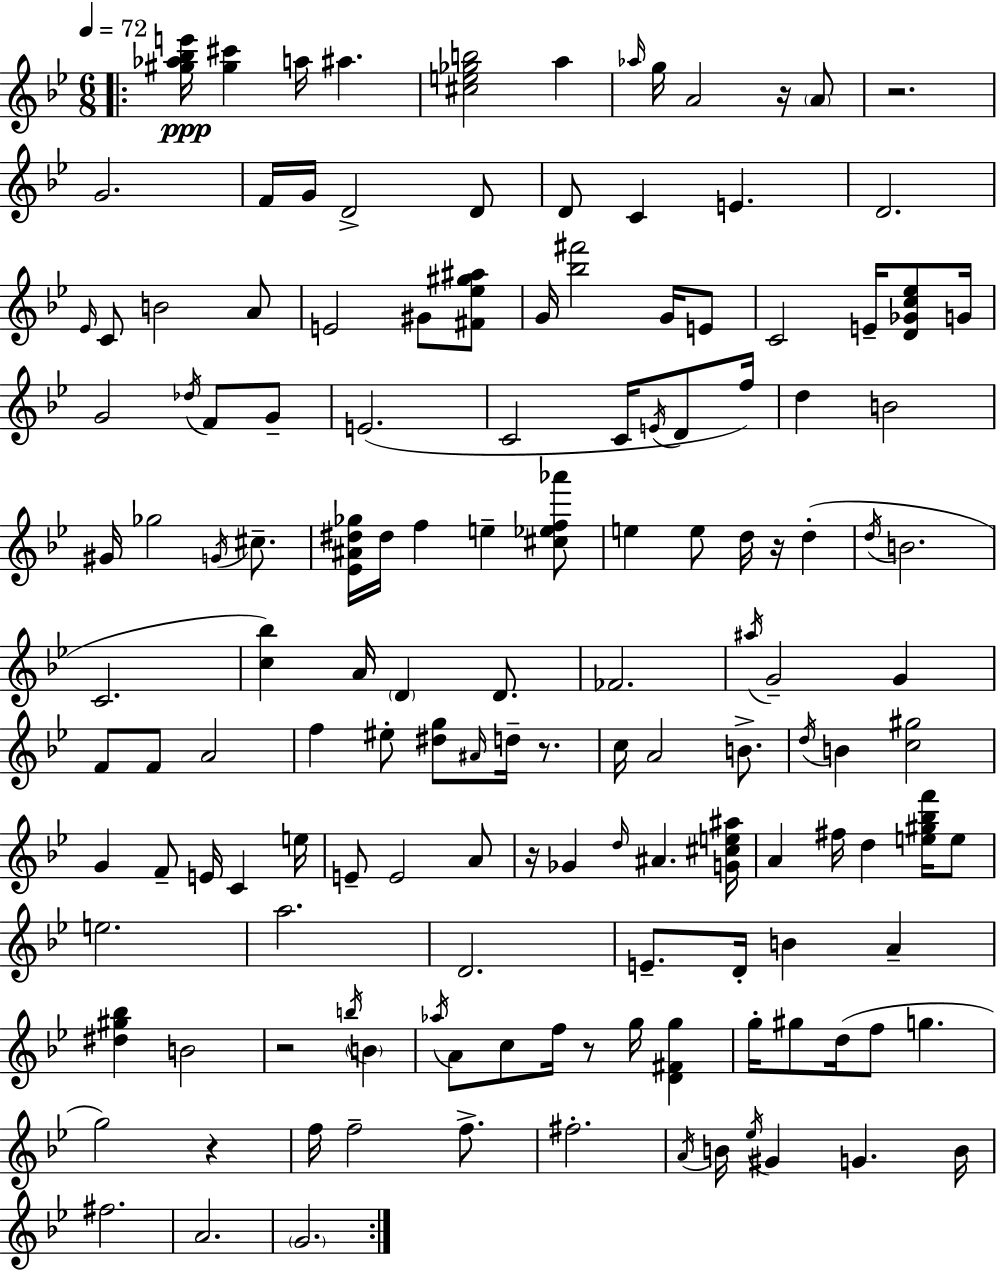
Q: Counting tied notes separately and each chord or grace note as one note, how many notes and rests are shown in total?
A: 145